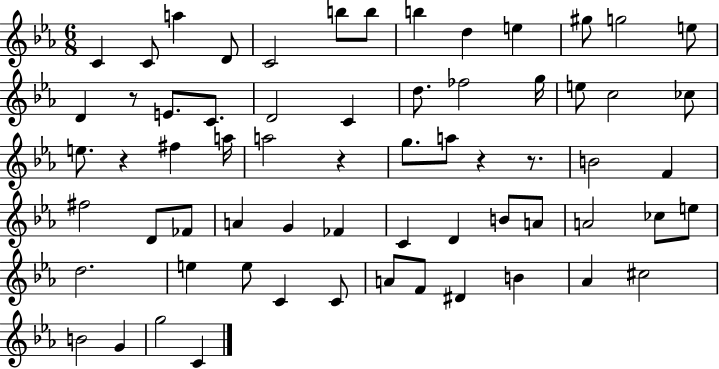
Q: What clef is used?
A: treble